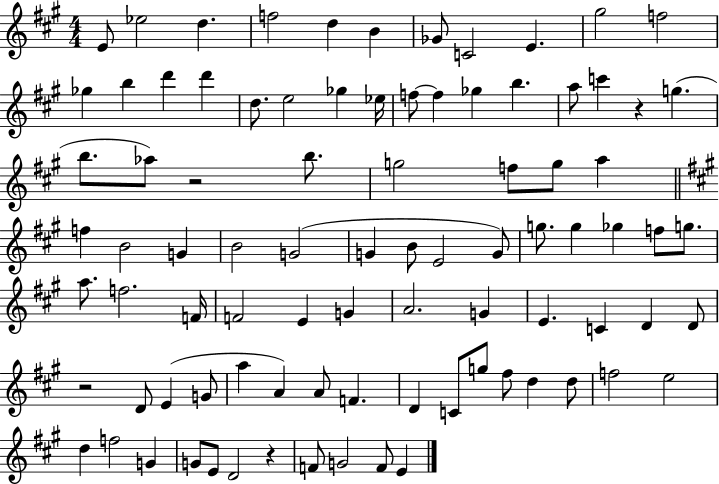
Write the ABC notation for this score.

X:1
T:
M:4/4
L:1/8
K:A
E _e4 d3 | =f4 d2 B2 | _G =C4 E3 | g4 =f4 |
_g2 b2 d'2 d'2 | d3/2 e4 _g2 _e/2 | =f- =f2 _g2 b3 | a =c'2 z2 (=g3 |
b3/2 _a) z4 b3/2 | =g4 =f =g a2 ||
K:A
=f2 B4 =G2 | B4 (=G4 | =G2 B E4 =G) | =g3/2 =g2 _g2 =f =g3/2 |
a3/2 =f6 =F/2 | =F4 E2 =G2 | A6 =G2 | E3 =C2 D2 D |
z4 D (E2 =G | a2 A2) A =F3 | D2 =C =g f d2 d | =f4 e4 |
d2 =f4 =G2 | =G E D4 z2 | =F =G4 =F E2 |]